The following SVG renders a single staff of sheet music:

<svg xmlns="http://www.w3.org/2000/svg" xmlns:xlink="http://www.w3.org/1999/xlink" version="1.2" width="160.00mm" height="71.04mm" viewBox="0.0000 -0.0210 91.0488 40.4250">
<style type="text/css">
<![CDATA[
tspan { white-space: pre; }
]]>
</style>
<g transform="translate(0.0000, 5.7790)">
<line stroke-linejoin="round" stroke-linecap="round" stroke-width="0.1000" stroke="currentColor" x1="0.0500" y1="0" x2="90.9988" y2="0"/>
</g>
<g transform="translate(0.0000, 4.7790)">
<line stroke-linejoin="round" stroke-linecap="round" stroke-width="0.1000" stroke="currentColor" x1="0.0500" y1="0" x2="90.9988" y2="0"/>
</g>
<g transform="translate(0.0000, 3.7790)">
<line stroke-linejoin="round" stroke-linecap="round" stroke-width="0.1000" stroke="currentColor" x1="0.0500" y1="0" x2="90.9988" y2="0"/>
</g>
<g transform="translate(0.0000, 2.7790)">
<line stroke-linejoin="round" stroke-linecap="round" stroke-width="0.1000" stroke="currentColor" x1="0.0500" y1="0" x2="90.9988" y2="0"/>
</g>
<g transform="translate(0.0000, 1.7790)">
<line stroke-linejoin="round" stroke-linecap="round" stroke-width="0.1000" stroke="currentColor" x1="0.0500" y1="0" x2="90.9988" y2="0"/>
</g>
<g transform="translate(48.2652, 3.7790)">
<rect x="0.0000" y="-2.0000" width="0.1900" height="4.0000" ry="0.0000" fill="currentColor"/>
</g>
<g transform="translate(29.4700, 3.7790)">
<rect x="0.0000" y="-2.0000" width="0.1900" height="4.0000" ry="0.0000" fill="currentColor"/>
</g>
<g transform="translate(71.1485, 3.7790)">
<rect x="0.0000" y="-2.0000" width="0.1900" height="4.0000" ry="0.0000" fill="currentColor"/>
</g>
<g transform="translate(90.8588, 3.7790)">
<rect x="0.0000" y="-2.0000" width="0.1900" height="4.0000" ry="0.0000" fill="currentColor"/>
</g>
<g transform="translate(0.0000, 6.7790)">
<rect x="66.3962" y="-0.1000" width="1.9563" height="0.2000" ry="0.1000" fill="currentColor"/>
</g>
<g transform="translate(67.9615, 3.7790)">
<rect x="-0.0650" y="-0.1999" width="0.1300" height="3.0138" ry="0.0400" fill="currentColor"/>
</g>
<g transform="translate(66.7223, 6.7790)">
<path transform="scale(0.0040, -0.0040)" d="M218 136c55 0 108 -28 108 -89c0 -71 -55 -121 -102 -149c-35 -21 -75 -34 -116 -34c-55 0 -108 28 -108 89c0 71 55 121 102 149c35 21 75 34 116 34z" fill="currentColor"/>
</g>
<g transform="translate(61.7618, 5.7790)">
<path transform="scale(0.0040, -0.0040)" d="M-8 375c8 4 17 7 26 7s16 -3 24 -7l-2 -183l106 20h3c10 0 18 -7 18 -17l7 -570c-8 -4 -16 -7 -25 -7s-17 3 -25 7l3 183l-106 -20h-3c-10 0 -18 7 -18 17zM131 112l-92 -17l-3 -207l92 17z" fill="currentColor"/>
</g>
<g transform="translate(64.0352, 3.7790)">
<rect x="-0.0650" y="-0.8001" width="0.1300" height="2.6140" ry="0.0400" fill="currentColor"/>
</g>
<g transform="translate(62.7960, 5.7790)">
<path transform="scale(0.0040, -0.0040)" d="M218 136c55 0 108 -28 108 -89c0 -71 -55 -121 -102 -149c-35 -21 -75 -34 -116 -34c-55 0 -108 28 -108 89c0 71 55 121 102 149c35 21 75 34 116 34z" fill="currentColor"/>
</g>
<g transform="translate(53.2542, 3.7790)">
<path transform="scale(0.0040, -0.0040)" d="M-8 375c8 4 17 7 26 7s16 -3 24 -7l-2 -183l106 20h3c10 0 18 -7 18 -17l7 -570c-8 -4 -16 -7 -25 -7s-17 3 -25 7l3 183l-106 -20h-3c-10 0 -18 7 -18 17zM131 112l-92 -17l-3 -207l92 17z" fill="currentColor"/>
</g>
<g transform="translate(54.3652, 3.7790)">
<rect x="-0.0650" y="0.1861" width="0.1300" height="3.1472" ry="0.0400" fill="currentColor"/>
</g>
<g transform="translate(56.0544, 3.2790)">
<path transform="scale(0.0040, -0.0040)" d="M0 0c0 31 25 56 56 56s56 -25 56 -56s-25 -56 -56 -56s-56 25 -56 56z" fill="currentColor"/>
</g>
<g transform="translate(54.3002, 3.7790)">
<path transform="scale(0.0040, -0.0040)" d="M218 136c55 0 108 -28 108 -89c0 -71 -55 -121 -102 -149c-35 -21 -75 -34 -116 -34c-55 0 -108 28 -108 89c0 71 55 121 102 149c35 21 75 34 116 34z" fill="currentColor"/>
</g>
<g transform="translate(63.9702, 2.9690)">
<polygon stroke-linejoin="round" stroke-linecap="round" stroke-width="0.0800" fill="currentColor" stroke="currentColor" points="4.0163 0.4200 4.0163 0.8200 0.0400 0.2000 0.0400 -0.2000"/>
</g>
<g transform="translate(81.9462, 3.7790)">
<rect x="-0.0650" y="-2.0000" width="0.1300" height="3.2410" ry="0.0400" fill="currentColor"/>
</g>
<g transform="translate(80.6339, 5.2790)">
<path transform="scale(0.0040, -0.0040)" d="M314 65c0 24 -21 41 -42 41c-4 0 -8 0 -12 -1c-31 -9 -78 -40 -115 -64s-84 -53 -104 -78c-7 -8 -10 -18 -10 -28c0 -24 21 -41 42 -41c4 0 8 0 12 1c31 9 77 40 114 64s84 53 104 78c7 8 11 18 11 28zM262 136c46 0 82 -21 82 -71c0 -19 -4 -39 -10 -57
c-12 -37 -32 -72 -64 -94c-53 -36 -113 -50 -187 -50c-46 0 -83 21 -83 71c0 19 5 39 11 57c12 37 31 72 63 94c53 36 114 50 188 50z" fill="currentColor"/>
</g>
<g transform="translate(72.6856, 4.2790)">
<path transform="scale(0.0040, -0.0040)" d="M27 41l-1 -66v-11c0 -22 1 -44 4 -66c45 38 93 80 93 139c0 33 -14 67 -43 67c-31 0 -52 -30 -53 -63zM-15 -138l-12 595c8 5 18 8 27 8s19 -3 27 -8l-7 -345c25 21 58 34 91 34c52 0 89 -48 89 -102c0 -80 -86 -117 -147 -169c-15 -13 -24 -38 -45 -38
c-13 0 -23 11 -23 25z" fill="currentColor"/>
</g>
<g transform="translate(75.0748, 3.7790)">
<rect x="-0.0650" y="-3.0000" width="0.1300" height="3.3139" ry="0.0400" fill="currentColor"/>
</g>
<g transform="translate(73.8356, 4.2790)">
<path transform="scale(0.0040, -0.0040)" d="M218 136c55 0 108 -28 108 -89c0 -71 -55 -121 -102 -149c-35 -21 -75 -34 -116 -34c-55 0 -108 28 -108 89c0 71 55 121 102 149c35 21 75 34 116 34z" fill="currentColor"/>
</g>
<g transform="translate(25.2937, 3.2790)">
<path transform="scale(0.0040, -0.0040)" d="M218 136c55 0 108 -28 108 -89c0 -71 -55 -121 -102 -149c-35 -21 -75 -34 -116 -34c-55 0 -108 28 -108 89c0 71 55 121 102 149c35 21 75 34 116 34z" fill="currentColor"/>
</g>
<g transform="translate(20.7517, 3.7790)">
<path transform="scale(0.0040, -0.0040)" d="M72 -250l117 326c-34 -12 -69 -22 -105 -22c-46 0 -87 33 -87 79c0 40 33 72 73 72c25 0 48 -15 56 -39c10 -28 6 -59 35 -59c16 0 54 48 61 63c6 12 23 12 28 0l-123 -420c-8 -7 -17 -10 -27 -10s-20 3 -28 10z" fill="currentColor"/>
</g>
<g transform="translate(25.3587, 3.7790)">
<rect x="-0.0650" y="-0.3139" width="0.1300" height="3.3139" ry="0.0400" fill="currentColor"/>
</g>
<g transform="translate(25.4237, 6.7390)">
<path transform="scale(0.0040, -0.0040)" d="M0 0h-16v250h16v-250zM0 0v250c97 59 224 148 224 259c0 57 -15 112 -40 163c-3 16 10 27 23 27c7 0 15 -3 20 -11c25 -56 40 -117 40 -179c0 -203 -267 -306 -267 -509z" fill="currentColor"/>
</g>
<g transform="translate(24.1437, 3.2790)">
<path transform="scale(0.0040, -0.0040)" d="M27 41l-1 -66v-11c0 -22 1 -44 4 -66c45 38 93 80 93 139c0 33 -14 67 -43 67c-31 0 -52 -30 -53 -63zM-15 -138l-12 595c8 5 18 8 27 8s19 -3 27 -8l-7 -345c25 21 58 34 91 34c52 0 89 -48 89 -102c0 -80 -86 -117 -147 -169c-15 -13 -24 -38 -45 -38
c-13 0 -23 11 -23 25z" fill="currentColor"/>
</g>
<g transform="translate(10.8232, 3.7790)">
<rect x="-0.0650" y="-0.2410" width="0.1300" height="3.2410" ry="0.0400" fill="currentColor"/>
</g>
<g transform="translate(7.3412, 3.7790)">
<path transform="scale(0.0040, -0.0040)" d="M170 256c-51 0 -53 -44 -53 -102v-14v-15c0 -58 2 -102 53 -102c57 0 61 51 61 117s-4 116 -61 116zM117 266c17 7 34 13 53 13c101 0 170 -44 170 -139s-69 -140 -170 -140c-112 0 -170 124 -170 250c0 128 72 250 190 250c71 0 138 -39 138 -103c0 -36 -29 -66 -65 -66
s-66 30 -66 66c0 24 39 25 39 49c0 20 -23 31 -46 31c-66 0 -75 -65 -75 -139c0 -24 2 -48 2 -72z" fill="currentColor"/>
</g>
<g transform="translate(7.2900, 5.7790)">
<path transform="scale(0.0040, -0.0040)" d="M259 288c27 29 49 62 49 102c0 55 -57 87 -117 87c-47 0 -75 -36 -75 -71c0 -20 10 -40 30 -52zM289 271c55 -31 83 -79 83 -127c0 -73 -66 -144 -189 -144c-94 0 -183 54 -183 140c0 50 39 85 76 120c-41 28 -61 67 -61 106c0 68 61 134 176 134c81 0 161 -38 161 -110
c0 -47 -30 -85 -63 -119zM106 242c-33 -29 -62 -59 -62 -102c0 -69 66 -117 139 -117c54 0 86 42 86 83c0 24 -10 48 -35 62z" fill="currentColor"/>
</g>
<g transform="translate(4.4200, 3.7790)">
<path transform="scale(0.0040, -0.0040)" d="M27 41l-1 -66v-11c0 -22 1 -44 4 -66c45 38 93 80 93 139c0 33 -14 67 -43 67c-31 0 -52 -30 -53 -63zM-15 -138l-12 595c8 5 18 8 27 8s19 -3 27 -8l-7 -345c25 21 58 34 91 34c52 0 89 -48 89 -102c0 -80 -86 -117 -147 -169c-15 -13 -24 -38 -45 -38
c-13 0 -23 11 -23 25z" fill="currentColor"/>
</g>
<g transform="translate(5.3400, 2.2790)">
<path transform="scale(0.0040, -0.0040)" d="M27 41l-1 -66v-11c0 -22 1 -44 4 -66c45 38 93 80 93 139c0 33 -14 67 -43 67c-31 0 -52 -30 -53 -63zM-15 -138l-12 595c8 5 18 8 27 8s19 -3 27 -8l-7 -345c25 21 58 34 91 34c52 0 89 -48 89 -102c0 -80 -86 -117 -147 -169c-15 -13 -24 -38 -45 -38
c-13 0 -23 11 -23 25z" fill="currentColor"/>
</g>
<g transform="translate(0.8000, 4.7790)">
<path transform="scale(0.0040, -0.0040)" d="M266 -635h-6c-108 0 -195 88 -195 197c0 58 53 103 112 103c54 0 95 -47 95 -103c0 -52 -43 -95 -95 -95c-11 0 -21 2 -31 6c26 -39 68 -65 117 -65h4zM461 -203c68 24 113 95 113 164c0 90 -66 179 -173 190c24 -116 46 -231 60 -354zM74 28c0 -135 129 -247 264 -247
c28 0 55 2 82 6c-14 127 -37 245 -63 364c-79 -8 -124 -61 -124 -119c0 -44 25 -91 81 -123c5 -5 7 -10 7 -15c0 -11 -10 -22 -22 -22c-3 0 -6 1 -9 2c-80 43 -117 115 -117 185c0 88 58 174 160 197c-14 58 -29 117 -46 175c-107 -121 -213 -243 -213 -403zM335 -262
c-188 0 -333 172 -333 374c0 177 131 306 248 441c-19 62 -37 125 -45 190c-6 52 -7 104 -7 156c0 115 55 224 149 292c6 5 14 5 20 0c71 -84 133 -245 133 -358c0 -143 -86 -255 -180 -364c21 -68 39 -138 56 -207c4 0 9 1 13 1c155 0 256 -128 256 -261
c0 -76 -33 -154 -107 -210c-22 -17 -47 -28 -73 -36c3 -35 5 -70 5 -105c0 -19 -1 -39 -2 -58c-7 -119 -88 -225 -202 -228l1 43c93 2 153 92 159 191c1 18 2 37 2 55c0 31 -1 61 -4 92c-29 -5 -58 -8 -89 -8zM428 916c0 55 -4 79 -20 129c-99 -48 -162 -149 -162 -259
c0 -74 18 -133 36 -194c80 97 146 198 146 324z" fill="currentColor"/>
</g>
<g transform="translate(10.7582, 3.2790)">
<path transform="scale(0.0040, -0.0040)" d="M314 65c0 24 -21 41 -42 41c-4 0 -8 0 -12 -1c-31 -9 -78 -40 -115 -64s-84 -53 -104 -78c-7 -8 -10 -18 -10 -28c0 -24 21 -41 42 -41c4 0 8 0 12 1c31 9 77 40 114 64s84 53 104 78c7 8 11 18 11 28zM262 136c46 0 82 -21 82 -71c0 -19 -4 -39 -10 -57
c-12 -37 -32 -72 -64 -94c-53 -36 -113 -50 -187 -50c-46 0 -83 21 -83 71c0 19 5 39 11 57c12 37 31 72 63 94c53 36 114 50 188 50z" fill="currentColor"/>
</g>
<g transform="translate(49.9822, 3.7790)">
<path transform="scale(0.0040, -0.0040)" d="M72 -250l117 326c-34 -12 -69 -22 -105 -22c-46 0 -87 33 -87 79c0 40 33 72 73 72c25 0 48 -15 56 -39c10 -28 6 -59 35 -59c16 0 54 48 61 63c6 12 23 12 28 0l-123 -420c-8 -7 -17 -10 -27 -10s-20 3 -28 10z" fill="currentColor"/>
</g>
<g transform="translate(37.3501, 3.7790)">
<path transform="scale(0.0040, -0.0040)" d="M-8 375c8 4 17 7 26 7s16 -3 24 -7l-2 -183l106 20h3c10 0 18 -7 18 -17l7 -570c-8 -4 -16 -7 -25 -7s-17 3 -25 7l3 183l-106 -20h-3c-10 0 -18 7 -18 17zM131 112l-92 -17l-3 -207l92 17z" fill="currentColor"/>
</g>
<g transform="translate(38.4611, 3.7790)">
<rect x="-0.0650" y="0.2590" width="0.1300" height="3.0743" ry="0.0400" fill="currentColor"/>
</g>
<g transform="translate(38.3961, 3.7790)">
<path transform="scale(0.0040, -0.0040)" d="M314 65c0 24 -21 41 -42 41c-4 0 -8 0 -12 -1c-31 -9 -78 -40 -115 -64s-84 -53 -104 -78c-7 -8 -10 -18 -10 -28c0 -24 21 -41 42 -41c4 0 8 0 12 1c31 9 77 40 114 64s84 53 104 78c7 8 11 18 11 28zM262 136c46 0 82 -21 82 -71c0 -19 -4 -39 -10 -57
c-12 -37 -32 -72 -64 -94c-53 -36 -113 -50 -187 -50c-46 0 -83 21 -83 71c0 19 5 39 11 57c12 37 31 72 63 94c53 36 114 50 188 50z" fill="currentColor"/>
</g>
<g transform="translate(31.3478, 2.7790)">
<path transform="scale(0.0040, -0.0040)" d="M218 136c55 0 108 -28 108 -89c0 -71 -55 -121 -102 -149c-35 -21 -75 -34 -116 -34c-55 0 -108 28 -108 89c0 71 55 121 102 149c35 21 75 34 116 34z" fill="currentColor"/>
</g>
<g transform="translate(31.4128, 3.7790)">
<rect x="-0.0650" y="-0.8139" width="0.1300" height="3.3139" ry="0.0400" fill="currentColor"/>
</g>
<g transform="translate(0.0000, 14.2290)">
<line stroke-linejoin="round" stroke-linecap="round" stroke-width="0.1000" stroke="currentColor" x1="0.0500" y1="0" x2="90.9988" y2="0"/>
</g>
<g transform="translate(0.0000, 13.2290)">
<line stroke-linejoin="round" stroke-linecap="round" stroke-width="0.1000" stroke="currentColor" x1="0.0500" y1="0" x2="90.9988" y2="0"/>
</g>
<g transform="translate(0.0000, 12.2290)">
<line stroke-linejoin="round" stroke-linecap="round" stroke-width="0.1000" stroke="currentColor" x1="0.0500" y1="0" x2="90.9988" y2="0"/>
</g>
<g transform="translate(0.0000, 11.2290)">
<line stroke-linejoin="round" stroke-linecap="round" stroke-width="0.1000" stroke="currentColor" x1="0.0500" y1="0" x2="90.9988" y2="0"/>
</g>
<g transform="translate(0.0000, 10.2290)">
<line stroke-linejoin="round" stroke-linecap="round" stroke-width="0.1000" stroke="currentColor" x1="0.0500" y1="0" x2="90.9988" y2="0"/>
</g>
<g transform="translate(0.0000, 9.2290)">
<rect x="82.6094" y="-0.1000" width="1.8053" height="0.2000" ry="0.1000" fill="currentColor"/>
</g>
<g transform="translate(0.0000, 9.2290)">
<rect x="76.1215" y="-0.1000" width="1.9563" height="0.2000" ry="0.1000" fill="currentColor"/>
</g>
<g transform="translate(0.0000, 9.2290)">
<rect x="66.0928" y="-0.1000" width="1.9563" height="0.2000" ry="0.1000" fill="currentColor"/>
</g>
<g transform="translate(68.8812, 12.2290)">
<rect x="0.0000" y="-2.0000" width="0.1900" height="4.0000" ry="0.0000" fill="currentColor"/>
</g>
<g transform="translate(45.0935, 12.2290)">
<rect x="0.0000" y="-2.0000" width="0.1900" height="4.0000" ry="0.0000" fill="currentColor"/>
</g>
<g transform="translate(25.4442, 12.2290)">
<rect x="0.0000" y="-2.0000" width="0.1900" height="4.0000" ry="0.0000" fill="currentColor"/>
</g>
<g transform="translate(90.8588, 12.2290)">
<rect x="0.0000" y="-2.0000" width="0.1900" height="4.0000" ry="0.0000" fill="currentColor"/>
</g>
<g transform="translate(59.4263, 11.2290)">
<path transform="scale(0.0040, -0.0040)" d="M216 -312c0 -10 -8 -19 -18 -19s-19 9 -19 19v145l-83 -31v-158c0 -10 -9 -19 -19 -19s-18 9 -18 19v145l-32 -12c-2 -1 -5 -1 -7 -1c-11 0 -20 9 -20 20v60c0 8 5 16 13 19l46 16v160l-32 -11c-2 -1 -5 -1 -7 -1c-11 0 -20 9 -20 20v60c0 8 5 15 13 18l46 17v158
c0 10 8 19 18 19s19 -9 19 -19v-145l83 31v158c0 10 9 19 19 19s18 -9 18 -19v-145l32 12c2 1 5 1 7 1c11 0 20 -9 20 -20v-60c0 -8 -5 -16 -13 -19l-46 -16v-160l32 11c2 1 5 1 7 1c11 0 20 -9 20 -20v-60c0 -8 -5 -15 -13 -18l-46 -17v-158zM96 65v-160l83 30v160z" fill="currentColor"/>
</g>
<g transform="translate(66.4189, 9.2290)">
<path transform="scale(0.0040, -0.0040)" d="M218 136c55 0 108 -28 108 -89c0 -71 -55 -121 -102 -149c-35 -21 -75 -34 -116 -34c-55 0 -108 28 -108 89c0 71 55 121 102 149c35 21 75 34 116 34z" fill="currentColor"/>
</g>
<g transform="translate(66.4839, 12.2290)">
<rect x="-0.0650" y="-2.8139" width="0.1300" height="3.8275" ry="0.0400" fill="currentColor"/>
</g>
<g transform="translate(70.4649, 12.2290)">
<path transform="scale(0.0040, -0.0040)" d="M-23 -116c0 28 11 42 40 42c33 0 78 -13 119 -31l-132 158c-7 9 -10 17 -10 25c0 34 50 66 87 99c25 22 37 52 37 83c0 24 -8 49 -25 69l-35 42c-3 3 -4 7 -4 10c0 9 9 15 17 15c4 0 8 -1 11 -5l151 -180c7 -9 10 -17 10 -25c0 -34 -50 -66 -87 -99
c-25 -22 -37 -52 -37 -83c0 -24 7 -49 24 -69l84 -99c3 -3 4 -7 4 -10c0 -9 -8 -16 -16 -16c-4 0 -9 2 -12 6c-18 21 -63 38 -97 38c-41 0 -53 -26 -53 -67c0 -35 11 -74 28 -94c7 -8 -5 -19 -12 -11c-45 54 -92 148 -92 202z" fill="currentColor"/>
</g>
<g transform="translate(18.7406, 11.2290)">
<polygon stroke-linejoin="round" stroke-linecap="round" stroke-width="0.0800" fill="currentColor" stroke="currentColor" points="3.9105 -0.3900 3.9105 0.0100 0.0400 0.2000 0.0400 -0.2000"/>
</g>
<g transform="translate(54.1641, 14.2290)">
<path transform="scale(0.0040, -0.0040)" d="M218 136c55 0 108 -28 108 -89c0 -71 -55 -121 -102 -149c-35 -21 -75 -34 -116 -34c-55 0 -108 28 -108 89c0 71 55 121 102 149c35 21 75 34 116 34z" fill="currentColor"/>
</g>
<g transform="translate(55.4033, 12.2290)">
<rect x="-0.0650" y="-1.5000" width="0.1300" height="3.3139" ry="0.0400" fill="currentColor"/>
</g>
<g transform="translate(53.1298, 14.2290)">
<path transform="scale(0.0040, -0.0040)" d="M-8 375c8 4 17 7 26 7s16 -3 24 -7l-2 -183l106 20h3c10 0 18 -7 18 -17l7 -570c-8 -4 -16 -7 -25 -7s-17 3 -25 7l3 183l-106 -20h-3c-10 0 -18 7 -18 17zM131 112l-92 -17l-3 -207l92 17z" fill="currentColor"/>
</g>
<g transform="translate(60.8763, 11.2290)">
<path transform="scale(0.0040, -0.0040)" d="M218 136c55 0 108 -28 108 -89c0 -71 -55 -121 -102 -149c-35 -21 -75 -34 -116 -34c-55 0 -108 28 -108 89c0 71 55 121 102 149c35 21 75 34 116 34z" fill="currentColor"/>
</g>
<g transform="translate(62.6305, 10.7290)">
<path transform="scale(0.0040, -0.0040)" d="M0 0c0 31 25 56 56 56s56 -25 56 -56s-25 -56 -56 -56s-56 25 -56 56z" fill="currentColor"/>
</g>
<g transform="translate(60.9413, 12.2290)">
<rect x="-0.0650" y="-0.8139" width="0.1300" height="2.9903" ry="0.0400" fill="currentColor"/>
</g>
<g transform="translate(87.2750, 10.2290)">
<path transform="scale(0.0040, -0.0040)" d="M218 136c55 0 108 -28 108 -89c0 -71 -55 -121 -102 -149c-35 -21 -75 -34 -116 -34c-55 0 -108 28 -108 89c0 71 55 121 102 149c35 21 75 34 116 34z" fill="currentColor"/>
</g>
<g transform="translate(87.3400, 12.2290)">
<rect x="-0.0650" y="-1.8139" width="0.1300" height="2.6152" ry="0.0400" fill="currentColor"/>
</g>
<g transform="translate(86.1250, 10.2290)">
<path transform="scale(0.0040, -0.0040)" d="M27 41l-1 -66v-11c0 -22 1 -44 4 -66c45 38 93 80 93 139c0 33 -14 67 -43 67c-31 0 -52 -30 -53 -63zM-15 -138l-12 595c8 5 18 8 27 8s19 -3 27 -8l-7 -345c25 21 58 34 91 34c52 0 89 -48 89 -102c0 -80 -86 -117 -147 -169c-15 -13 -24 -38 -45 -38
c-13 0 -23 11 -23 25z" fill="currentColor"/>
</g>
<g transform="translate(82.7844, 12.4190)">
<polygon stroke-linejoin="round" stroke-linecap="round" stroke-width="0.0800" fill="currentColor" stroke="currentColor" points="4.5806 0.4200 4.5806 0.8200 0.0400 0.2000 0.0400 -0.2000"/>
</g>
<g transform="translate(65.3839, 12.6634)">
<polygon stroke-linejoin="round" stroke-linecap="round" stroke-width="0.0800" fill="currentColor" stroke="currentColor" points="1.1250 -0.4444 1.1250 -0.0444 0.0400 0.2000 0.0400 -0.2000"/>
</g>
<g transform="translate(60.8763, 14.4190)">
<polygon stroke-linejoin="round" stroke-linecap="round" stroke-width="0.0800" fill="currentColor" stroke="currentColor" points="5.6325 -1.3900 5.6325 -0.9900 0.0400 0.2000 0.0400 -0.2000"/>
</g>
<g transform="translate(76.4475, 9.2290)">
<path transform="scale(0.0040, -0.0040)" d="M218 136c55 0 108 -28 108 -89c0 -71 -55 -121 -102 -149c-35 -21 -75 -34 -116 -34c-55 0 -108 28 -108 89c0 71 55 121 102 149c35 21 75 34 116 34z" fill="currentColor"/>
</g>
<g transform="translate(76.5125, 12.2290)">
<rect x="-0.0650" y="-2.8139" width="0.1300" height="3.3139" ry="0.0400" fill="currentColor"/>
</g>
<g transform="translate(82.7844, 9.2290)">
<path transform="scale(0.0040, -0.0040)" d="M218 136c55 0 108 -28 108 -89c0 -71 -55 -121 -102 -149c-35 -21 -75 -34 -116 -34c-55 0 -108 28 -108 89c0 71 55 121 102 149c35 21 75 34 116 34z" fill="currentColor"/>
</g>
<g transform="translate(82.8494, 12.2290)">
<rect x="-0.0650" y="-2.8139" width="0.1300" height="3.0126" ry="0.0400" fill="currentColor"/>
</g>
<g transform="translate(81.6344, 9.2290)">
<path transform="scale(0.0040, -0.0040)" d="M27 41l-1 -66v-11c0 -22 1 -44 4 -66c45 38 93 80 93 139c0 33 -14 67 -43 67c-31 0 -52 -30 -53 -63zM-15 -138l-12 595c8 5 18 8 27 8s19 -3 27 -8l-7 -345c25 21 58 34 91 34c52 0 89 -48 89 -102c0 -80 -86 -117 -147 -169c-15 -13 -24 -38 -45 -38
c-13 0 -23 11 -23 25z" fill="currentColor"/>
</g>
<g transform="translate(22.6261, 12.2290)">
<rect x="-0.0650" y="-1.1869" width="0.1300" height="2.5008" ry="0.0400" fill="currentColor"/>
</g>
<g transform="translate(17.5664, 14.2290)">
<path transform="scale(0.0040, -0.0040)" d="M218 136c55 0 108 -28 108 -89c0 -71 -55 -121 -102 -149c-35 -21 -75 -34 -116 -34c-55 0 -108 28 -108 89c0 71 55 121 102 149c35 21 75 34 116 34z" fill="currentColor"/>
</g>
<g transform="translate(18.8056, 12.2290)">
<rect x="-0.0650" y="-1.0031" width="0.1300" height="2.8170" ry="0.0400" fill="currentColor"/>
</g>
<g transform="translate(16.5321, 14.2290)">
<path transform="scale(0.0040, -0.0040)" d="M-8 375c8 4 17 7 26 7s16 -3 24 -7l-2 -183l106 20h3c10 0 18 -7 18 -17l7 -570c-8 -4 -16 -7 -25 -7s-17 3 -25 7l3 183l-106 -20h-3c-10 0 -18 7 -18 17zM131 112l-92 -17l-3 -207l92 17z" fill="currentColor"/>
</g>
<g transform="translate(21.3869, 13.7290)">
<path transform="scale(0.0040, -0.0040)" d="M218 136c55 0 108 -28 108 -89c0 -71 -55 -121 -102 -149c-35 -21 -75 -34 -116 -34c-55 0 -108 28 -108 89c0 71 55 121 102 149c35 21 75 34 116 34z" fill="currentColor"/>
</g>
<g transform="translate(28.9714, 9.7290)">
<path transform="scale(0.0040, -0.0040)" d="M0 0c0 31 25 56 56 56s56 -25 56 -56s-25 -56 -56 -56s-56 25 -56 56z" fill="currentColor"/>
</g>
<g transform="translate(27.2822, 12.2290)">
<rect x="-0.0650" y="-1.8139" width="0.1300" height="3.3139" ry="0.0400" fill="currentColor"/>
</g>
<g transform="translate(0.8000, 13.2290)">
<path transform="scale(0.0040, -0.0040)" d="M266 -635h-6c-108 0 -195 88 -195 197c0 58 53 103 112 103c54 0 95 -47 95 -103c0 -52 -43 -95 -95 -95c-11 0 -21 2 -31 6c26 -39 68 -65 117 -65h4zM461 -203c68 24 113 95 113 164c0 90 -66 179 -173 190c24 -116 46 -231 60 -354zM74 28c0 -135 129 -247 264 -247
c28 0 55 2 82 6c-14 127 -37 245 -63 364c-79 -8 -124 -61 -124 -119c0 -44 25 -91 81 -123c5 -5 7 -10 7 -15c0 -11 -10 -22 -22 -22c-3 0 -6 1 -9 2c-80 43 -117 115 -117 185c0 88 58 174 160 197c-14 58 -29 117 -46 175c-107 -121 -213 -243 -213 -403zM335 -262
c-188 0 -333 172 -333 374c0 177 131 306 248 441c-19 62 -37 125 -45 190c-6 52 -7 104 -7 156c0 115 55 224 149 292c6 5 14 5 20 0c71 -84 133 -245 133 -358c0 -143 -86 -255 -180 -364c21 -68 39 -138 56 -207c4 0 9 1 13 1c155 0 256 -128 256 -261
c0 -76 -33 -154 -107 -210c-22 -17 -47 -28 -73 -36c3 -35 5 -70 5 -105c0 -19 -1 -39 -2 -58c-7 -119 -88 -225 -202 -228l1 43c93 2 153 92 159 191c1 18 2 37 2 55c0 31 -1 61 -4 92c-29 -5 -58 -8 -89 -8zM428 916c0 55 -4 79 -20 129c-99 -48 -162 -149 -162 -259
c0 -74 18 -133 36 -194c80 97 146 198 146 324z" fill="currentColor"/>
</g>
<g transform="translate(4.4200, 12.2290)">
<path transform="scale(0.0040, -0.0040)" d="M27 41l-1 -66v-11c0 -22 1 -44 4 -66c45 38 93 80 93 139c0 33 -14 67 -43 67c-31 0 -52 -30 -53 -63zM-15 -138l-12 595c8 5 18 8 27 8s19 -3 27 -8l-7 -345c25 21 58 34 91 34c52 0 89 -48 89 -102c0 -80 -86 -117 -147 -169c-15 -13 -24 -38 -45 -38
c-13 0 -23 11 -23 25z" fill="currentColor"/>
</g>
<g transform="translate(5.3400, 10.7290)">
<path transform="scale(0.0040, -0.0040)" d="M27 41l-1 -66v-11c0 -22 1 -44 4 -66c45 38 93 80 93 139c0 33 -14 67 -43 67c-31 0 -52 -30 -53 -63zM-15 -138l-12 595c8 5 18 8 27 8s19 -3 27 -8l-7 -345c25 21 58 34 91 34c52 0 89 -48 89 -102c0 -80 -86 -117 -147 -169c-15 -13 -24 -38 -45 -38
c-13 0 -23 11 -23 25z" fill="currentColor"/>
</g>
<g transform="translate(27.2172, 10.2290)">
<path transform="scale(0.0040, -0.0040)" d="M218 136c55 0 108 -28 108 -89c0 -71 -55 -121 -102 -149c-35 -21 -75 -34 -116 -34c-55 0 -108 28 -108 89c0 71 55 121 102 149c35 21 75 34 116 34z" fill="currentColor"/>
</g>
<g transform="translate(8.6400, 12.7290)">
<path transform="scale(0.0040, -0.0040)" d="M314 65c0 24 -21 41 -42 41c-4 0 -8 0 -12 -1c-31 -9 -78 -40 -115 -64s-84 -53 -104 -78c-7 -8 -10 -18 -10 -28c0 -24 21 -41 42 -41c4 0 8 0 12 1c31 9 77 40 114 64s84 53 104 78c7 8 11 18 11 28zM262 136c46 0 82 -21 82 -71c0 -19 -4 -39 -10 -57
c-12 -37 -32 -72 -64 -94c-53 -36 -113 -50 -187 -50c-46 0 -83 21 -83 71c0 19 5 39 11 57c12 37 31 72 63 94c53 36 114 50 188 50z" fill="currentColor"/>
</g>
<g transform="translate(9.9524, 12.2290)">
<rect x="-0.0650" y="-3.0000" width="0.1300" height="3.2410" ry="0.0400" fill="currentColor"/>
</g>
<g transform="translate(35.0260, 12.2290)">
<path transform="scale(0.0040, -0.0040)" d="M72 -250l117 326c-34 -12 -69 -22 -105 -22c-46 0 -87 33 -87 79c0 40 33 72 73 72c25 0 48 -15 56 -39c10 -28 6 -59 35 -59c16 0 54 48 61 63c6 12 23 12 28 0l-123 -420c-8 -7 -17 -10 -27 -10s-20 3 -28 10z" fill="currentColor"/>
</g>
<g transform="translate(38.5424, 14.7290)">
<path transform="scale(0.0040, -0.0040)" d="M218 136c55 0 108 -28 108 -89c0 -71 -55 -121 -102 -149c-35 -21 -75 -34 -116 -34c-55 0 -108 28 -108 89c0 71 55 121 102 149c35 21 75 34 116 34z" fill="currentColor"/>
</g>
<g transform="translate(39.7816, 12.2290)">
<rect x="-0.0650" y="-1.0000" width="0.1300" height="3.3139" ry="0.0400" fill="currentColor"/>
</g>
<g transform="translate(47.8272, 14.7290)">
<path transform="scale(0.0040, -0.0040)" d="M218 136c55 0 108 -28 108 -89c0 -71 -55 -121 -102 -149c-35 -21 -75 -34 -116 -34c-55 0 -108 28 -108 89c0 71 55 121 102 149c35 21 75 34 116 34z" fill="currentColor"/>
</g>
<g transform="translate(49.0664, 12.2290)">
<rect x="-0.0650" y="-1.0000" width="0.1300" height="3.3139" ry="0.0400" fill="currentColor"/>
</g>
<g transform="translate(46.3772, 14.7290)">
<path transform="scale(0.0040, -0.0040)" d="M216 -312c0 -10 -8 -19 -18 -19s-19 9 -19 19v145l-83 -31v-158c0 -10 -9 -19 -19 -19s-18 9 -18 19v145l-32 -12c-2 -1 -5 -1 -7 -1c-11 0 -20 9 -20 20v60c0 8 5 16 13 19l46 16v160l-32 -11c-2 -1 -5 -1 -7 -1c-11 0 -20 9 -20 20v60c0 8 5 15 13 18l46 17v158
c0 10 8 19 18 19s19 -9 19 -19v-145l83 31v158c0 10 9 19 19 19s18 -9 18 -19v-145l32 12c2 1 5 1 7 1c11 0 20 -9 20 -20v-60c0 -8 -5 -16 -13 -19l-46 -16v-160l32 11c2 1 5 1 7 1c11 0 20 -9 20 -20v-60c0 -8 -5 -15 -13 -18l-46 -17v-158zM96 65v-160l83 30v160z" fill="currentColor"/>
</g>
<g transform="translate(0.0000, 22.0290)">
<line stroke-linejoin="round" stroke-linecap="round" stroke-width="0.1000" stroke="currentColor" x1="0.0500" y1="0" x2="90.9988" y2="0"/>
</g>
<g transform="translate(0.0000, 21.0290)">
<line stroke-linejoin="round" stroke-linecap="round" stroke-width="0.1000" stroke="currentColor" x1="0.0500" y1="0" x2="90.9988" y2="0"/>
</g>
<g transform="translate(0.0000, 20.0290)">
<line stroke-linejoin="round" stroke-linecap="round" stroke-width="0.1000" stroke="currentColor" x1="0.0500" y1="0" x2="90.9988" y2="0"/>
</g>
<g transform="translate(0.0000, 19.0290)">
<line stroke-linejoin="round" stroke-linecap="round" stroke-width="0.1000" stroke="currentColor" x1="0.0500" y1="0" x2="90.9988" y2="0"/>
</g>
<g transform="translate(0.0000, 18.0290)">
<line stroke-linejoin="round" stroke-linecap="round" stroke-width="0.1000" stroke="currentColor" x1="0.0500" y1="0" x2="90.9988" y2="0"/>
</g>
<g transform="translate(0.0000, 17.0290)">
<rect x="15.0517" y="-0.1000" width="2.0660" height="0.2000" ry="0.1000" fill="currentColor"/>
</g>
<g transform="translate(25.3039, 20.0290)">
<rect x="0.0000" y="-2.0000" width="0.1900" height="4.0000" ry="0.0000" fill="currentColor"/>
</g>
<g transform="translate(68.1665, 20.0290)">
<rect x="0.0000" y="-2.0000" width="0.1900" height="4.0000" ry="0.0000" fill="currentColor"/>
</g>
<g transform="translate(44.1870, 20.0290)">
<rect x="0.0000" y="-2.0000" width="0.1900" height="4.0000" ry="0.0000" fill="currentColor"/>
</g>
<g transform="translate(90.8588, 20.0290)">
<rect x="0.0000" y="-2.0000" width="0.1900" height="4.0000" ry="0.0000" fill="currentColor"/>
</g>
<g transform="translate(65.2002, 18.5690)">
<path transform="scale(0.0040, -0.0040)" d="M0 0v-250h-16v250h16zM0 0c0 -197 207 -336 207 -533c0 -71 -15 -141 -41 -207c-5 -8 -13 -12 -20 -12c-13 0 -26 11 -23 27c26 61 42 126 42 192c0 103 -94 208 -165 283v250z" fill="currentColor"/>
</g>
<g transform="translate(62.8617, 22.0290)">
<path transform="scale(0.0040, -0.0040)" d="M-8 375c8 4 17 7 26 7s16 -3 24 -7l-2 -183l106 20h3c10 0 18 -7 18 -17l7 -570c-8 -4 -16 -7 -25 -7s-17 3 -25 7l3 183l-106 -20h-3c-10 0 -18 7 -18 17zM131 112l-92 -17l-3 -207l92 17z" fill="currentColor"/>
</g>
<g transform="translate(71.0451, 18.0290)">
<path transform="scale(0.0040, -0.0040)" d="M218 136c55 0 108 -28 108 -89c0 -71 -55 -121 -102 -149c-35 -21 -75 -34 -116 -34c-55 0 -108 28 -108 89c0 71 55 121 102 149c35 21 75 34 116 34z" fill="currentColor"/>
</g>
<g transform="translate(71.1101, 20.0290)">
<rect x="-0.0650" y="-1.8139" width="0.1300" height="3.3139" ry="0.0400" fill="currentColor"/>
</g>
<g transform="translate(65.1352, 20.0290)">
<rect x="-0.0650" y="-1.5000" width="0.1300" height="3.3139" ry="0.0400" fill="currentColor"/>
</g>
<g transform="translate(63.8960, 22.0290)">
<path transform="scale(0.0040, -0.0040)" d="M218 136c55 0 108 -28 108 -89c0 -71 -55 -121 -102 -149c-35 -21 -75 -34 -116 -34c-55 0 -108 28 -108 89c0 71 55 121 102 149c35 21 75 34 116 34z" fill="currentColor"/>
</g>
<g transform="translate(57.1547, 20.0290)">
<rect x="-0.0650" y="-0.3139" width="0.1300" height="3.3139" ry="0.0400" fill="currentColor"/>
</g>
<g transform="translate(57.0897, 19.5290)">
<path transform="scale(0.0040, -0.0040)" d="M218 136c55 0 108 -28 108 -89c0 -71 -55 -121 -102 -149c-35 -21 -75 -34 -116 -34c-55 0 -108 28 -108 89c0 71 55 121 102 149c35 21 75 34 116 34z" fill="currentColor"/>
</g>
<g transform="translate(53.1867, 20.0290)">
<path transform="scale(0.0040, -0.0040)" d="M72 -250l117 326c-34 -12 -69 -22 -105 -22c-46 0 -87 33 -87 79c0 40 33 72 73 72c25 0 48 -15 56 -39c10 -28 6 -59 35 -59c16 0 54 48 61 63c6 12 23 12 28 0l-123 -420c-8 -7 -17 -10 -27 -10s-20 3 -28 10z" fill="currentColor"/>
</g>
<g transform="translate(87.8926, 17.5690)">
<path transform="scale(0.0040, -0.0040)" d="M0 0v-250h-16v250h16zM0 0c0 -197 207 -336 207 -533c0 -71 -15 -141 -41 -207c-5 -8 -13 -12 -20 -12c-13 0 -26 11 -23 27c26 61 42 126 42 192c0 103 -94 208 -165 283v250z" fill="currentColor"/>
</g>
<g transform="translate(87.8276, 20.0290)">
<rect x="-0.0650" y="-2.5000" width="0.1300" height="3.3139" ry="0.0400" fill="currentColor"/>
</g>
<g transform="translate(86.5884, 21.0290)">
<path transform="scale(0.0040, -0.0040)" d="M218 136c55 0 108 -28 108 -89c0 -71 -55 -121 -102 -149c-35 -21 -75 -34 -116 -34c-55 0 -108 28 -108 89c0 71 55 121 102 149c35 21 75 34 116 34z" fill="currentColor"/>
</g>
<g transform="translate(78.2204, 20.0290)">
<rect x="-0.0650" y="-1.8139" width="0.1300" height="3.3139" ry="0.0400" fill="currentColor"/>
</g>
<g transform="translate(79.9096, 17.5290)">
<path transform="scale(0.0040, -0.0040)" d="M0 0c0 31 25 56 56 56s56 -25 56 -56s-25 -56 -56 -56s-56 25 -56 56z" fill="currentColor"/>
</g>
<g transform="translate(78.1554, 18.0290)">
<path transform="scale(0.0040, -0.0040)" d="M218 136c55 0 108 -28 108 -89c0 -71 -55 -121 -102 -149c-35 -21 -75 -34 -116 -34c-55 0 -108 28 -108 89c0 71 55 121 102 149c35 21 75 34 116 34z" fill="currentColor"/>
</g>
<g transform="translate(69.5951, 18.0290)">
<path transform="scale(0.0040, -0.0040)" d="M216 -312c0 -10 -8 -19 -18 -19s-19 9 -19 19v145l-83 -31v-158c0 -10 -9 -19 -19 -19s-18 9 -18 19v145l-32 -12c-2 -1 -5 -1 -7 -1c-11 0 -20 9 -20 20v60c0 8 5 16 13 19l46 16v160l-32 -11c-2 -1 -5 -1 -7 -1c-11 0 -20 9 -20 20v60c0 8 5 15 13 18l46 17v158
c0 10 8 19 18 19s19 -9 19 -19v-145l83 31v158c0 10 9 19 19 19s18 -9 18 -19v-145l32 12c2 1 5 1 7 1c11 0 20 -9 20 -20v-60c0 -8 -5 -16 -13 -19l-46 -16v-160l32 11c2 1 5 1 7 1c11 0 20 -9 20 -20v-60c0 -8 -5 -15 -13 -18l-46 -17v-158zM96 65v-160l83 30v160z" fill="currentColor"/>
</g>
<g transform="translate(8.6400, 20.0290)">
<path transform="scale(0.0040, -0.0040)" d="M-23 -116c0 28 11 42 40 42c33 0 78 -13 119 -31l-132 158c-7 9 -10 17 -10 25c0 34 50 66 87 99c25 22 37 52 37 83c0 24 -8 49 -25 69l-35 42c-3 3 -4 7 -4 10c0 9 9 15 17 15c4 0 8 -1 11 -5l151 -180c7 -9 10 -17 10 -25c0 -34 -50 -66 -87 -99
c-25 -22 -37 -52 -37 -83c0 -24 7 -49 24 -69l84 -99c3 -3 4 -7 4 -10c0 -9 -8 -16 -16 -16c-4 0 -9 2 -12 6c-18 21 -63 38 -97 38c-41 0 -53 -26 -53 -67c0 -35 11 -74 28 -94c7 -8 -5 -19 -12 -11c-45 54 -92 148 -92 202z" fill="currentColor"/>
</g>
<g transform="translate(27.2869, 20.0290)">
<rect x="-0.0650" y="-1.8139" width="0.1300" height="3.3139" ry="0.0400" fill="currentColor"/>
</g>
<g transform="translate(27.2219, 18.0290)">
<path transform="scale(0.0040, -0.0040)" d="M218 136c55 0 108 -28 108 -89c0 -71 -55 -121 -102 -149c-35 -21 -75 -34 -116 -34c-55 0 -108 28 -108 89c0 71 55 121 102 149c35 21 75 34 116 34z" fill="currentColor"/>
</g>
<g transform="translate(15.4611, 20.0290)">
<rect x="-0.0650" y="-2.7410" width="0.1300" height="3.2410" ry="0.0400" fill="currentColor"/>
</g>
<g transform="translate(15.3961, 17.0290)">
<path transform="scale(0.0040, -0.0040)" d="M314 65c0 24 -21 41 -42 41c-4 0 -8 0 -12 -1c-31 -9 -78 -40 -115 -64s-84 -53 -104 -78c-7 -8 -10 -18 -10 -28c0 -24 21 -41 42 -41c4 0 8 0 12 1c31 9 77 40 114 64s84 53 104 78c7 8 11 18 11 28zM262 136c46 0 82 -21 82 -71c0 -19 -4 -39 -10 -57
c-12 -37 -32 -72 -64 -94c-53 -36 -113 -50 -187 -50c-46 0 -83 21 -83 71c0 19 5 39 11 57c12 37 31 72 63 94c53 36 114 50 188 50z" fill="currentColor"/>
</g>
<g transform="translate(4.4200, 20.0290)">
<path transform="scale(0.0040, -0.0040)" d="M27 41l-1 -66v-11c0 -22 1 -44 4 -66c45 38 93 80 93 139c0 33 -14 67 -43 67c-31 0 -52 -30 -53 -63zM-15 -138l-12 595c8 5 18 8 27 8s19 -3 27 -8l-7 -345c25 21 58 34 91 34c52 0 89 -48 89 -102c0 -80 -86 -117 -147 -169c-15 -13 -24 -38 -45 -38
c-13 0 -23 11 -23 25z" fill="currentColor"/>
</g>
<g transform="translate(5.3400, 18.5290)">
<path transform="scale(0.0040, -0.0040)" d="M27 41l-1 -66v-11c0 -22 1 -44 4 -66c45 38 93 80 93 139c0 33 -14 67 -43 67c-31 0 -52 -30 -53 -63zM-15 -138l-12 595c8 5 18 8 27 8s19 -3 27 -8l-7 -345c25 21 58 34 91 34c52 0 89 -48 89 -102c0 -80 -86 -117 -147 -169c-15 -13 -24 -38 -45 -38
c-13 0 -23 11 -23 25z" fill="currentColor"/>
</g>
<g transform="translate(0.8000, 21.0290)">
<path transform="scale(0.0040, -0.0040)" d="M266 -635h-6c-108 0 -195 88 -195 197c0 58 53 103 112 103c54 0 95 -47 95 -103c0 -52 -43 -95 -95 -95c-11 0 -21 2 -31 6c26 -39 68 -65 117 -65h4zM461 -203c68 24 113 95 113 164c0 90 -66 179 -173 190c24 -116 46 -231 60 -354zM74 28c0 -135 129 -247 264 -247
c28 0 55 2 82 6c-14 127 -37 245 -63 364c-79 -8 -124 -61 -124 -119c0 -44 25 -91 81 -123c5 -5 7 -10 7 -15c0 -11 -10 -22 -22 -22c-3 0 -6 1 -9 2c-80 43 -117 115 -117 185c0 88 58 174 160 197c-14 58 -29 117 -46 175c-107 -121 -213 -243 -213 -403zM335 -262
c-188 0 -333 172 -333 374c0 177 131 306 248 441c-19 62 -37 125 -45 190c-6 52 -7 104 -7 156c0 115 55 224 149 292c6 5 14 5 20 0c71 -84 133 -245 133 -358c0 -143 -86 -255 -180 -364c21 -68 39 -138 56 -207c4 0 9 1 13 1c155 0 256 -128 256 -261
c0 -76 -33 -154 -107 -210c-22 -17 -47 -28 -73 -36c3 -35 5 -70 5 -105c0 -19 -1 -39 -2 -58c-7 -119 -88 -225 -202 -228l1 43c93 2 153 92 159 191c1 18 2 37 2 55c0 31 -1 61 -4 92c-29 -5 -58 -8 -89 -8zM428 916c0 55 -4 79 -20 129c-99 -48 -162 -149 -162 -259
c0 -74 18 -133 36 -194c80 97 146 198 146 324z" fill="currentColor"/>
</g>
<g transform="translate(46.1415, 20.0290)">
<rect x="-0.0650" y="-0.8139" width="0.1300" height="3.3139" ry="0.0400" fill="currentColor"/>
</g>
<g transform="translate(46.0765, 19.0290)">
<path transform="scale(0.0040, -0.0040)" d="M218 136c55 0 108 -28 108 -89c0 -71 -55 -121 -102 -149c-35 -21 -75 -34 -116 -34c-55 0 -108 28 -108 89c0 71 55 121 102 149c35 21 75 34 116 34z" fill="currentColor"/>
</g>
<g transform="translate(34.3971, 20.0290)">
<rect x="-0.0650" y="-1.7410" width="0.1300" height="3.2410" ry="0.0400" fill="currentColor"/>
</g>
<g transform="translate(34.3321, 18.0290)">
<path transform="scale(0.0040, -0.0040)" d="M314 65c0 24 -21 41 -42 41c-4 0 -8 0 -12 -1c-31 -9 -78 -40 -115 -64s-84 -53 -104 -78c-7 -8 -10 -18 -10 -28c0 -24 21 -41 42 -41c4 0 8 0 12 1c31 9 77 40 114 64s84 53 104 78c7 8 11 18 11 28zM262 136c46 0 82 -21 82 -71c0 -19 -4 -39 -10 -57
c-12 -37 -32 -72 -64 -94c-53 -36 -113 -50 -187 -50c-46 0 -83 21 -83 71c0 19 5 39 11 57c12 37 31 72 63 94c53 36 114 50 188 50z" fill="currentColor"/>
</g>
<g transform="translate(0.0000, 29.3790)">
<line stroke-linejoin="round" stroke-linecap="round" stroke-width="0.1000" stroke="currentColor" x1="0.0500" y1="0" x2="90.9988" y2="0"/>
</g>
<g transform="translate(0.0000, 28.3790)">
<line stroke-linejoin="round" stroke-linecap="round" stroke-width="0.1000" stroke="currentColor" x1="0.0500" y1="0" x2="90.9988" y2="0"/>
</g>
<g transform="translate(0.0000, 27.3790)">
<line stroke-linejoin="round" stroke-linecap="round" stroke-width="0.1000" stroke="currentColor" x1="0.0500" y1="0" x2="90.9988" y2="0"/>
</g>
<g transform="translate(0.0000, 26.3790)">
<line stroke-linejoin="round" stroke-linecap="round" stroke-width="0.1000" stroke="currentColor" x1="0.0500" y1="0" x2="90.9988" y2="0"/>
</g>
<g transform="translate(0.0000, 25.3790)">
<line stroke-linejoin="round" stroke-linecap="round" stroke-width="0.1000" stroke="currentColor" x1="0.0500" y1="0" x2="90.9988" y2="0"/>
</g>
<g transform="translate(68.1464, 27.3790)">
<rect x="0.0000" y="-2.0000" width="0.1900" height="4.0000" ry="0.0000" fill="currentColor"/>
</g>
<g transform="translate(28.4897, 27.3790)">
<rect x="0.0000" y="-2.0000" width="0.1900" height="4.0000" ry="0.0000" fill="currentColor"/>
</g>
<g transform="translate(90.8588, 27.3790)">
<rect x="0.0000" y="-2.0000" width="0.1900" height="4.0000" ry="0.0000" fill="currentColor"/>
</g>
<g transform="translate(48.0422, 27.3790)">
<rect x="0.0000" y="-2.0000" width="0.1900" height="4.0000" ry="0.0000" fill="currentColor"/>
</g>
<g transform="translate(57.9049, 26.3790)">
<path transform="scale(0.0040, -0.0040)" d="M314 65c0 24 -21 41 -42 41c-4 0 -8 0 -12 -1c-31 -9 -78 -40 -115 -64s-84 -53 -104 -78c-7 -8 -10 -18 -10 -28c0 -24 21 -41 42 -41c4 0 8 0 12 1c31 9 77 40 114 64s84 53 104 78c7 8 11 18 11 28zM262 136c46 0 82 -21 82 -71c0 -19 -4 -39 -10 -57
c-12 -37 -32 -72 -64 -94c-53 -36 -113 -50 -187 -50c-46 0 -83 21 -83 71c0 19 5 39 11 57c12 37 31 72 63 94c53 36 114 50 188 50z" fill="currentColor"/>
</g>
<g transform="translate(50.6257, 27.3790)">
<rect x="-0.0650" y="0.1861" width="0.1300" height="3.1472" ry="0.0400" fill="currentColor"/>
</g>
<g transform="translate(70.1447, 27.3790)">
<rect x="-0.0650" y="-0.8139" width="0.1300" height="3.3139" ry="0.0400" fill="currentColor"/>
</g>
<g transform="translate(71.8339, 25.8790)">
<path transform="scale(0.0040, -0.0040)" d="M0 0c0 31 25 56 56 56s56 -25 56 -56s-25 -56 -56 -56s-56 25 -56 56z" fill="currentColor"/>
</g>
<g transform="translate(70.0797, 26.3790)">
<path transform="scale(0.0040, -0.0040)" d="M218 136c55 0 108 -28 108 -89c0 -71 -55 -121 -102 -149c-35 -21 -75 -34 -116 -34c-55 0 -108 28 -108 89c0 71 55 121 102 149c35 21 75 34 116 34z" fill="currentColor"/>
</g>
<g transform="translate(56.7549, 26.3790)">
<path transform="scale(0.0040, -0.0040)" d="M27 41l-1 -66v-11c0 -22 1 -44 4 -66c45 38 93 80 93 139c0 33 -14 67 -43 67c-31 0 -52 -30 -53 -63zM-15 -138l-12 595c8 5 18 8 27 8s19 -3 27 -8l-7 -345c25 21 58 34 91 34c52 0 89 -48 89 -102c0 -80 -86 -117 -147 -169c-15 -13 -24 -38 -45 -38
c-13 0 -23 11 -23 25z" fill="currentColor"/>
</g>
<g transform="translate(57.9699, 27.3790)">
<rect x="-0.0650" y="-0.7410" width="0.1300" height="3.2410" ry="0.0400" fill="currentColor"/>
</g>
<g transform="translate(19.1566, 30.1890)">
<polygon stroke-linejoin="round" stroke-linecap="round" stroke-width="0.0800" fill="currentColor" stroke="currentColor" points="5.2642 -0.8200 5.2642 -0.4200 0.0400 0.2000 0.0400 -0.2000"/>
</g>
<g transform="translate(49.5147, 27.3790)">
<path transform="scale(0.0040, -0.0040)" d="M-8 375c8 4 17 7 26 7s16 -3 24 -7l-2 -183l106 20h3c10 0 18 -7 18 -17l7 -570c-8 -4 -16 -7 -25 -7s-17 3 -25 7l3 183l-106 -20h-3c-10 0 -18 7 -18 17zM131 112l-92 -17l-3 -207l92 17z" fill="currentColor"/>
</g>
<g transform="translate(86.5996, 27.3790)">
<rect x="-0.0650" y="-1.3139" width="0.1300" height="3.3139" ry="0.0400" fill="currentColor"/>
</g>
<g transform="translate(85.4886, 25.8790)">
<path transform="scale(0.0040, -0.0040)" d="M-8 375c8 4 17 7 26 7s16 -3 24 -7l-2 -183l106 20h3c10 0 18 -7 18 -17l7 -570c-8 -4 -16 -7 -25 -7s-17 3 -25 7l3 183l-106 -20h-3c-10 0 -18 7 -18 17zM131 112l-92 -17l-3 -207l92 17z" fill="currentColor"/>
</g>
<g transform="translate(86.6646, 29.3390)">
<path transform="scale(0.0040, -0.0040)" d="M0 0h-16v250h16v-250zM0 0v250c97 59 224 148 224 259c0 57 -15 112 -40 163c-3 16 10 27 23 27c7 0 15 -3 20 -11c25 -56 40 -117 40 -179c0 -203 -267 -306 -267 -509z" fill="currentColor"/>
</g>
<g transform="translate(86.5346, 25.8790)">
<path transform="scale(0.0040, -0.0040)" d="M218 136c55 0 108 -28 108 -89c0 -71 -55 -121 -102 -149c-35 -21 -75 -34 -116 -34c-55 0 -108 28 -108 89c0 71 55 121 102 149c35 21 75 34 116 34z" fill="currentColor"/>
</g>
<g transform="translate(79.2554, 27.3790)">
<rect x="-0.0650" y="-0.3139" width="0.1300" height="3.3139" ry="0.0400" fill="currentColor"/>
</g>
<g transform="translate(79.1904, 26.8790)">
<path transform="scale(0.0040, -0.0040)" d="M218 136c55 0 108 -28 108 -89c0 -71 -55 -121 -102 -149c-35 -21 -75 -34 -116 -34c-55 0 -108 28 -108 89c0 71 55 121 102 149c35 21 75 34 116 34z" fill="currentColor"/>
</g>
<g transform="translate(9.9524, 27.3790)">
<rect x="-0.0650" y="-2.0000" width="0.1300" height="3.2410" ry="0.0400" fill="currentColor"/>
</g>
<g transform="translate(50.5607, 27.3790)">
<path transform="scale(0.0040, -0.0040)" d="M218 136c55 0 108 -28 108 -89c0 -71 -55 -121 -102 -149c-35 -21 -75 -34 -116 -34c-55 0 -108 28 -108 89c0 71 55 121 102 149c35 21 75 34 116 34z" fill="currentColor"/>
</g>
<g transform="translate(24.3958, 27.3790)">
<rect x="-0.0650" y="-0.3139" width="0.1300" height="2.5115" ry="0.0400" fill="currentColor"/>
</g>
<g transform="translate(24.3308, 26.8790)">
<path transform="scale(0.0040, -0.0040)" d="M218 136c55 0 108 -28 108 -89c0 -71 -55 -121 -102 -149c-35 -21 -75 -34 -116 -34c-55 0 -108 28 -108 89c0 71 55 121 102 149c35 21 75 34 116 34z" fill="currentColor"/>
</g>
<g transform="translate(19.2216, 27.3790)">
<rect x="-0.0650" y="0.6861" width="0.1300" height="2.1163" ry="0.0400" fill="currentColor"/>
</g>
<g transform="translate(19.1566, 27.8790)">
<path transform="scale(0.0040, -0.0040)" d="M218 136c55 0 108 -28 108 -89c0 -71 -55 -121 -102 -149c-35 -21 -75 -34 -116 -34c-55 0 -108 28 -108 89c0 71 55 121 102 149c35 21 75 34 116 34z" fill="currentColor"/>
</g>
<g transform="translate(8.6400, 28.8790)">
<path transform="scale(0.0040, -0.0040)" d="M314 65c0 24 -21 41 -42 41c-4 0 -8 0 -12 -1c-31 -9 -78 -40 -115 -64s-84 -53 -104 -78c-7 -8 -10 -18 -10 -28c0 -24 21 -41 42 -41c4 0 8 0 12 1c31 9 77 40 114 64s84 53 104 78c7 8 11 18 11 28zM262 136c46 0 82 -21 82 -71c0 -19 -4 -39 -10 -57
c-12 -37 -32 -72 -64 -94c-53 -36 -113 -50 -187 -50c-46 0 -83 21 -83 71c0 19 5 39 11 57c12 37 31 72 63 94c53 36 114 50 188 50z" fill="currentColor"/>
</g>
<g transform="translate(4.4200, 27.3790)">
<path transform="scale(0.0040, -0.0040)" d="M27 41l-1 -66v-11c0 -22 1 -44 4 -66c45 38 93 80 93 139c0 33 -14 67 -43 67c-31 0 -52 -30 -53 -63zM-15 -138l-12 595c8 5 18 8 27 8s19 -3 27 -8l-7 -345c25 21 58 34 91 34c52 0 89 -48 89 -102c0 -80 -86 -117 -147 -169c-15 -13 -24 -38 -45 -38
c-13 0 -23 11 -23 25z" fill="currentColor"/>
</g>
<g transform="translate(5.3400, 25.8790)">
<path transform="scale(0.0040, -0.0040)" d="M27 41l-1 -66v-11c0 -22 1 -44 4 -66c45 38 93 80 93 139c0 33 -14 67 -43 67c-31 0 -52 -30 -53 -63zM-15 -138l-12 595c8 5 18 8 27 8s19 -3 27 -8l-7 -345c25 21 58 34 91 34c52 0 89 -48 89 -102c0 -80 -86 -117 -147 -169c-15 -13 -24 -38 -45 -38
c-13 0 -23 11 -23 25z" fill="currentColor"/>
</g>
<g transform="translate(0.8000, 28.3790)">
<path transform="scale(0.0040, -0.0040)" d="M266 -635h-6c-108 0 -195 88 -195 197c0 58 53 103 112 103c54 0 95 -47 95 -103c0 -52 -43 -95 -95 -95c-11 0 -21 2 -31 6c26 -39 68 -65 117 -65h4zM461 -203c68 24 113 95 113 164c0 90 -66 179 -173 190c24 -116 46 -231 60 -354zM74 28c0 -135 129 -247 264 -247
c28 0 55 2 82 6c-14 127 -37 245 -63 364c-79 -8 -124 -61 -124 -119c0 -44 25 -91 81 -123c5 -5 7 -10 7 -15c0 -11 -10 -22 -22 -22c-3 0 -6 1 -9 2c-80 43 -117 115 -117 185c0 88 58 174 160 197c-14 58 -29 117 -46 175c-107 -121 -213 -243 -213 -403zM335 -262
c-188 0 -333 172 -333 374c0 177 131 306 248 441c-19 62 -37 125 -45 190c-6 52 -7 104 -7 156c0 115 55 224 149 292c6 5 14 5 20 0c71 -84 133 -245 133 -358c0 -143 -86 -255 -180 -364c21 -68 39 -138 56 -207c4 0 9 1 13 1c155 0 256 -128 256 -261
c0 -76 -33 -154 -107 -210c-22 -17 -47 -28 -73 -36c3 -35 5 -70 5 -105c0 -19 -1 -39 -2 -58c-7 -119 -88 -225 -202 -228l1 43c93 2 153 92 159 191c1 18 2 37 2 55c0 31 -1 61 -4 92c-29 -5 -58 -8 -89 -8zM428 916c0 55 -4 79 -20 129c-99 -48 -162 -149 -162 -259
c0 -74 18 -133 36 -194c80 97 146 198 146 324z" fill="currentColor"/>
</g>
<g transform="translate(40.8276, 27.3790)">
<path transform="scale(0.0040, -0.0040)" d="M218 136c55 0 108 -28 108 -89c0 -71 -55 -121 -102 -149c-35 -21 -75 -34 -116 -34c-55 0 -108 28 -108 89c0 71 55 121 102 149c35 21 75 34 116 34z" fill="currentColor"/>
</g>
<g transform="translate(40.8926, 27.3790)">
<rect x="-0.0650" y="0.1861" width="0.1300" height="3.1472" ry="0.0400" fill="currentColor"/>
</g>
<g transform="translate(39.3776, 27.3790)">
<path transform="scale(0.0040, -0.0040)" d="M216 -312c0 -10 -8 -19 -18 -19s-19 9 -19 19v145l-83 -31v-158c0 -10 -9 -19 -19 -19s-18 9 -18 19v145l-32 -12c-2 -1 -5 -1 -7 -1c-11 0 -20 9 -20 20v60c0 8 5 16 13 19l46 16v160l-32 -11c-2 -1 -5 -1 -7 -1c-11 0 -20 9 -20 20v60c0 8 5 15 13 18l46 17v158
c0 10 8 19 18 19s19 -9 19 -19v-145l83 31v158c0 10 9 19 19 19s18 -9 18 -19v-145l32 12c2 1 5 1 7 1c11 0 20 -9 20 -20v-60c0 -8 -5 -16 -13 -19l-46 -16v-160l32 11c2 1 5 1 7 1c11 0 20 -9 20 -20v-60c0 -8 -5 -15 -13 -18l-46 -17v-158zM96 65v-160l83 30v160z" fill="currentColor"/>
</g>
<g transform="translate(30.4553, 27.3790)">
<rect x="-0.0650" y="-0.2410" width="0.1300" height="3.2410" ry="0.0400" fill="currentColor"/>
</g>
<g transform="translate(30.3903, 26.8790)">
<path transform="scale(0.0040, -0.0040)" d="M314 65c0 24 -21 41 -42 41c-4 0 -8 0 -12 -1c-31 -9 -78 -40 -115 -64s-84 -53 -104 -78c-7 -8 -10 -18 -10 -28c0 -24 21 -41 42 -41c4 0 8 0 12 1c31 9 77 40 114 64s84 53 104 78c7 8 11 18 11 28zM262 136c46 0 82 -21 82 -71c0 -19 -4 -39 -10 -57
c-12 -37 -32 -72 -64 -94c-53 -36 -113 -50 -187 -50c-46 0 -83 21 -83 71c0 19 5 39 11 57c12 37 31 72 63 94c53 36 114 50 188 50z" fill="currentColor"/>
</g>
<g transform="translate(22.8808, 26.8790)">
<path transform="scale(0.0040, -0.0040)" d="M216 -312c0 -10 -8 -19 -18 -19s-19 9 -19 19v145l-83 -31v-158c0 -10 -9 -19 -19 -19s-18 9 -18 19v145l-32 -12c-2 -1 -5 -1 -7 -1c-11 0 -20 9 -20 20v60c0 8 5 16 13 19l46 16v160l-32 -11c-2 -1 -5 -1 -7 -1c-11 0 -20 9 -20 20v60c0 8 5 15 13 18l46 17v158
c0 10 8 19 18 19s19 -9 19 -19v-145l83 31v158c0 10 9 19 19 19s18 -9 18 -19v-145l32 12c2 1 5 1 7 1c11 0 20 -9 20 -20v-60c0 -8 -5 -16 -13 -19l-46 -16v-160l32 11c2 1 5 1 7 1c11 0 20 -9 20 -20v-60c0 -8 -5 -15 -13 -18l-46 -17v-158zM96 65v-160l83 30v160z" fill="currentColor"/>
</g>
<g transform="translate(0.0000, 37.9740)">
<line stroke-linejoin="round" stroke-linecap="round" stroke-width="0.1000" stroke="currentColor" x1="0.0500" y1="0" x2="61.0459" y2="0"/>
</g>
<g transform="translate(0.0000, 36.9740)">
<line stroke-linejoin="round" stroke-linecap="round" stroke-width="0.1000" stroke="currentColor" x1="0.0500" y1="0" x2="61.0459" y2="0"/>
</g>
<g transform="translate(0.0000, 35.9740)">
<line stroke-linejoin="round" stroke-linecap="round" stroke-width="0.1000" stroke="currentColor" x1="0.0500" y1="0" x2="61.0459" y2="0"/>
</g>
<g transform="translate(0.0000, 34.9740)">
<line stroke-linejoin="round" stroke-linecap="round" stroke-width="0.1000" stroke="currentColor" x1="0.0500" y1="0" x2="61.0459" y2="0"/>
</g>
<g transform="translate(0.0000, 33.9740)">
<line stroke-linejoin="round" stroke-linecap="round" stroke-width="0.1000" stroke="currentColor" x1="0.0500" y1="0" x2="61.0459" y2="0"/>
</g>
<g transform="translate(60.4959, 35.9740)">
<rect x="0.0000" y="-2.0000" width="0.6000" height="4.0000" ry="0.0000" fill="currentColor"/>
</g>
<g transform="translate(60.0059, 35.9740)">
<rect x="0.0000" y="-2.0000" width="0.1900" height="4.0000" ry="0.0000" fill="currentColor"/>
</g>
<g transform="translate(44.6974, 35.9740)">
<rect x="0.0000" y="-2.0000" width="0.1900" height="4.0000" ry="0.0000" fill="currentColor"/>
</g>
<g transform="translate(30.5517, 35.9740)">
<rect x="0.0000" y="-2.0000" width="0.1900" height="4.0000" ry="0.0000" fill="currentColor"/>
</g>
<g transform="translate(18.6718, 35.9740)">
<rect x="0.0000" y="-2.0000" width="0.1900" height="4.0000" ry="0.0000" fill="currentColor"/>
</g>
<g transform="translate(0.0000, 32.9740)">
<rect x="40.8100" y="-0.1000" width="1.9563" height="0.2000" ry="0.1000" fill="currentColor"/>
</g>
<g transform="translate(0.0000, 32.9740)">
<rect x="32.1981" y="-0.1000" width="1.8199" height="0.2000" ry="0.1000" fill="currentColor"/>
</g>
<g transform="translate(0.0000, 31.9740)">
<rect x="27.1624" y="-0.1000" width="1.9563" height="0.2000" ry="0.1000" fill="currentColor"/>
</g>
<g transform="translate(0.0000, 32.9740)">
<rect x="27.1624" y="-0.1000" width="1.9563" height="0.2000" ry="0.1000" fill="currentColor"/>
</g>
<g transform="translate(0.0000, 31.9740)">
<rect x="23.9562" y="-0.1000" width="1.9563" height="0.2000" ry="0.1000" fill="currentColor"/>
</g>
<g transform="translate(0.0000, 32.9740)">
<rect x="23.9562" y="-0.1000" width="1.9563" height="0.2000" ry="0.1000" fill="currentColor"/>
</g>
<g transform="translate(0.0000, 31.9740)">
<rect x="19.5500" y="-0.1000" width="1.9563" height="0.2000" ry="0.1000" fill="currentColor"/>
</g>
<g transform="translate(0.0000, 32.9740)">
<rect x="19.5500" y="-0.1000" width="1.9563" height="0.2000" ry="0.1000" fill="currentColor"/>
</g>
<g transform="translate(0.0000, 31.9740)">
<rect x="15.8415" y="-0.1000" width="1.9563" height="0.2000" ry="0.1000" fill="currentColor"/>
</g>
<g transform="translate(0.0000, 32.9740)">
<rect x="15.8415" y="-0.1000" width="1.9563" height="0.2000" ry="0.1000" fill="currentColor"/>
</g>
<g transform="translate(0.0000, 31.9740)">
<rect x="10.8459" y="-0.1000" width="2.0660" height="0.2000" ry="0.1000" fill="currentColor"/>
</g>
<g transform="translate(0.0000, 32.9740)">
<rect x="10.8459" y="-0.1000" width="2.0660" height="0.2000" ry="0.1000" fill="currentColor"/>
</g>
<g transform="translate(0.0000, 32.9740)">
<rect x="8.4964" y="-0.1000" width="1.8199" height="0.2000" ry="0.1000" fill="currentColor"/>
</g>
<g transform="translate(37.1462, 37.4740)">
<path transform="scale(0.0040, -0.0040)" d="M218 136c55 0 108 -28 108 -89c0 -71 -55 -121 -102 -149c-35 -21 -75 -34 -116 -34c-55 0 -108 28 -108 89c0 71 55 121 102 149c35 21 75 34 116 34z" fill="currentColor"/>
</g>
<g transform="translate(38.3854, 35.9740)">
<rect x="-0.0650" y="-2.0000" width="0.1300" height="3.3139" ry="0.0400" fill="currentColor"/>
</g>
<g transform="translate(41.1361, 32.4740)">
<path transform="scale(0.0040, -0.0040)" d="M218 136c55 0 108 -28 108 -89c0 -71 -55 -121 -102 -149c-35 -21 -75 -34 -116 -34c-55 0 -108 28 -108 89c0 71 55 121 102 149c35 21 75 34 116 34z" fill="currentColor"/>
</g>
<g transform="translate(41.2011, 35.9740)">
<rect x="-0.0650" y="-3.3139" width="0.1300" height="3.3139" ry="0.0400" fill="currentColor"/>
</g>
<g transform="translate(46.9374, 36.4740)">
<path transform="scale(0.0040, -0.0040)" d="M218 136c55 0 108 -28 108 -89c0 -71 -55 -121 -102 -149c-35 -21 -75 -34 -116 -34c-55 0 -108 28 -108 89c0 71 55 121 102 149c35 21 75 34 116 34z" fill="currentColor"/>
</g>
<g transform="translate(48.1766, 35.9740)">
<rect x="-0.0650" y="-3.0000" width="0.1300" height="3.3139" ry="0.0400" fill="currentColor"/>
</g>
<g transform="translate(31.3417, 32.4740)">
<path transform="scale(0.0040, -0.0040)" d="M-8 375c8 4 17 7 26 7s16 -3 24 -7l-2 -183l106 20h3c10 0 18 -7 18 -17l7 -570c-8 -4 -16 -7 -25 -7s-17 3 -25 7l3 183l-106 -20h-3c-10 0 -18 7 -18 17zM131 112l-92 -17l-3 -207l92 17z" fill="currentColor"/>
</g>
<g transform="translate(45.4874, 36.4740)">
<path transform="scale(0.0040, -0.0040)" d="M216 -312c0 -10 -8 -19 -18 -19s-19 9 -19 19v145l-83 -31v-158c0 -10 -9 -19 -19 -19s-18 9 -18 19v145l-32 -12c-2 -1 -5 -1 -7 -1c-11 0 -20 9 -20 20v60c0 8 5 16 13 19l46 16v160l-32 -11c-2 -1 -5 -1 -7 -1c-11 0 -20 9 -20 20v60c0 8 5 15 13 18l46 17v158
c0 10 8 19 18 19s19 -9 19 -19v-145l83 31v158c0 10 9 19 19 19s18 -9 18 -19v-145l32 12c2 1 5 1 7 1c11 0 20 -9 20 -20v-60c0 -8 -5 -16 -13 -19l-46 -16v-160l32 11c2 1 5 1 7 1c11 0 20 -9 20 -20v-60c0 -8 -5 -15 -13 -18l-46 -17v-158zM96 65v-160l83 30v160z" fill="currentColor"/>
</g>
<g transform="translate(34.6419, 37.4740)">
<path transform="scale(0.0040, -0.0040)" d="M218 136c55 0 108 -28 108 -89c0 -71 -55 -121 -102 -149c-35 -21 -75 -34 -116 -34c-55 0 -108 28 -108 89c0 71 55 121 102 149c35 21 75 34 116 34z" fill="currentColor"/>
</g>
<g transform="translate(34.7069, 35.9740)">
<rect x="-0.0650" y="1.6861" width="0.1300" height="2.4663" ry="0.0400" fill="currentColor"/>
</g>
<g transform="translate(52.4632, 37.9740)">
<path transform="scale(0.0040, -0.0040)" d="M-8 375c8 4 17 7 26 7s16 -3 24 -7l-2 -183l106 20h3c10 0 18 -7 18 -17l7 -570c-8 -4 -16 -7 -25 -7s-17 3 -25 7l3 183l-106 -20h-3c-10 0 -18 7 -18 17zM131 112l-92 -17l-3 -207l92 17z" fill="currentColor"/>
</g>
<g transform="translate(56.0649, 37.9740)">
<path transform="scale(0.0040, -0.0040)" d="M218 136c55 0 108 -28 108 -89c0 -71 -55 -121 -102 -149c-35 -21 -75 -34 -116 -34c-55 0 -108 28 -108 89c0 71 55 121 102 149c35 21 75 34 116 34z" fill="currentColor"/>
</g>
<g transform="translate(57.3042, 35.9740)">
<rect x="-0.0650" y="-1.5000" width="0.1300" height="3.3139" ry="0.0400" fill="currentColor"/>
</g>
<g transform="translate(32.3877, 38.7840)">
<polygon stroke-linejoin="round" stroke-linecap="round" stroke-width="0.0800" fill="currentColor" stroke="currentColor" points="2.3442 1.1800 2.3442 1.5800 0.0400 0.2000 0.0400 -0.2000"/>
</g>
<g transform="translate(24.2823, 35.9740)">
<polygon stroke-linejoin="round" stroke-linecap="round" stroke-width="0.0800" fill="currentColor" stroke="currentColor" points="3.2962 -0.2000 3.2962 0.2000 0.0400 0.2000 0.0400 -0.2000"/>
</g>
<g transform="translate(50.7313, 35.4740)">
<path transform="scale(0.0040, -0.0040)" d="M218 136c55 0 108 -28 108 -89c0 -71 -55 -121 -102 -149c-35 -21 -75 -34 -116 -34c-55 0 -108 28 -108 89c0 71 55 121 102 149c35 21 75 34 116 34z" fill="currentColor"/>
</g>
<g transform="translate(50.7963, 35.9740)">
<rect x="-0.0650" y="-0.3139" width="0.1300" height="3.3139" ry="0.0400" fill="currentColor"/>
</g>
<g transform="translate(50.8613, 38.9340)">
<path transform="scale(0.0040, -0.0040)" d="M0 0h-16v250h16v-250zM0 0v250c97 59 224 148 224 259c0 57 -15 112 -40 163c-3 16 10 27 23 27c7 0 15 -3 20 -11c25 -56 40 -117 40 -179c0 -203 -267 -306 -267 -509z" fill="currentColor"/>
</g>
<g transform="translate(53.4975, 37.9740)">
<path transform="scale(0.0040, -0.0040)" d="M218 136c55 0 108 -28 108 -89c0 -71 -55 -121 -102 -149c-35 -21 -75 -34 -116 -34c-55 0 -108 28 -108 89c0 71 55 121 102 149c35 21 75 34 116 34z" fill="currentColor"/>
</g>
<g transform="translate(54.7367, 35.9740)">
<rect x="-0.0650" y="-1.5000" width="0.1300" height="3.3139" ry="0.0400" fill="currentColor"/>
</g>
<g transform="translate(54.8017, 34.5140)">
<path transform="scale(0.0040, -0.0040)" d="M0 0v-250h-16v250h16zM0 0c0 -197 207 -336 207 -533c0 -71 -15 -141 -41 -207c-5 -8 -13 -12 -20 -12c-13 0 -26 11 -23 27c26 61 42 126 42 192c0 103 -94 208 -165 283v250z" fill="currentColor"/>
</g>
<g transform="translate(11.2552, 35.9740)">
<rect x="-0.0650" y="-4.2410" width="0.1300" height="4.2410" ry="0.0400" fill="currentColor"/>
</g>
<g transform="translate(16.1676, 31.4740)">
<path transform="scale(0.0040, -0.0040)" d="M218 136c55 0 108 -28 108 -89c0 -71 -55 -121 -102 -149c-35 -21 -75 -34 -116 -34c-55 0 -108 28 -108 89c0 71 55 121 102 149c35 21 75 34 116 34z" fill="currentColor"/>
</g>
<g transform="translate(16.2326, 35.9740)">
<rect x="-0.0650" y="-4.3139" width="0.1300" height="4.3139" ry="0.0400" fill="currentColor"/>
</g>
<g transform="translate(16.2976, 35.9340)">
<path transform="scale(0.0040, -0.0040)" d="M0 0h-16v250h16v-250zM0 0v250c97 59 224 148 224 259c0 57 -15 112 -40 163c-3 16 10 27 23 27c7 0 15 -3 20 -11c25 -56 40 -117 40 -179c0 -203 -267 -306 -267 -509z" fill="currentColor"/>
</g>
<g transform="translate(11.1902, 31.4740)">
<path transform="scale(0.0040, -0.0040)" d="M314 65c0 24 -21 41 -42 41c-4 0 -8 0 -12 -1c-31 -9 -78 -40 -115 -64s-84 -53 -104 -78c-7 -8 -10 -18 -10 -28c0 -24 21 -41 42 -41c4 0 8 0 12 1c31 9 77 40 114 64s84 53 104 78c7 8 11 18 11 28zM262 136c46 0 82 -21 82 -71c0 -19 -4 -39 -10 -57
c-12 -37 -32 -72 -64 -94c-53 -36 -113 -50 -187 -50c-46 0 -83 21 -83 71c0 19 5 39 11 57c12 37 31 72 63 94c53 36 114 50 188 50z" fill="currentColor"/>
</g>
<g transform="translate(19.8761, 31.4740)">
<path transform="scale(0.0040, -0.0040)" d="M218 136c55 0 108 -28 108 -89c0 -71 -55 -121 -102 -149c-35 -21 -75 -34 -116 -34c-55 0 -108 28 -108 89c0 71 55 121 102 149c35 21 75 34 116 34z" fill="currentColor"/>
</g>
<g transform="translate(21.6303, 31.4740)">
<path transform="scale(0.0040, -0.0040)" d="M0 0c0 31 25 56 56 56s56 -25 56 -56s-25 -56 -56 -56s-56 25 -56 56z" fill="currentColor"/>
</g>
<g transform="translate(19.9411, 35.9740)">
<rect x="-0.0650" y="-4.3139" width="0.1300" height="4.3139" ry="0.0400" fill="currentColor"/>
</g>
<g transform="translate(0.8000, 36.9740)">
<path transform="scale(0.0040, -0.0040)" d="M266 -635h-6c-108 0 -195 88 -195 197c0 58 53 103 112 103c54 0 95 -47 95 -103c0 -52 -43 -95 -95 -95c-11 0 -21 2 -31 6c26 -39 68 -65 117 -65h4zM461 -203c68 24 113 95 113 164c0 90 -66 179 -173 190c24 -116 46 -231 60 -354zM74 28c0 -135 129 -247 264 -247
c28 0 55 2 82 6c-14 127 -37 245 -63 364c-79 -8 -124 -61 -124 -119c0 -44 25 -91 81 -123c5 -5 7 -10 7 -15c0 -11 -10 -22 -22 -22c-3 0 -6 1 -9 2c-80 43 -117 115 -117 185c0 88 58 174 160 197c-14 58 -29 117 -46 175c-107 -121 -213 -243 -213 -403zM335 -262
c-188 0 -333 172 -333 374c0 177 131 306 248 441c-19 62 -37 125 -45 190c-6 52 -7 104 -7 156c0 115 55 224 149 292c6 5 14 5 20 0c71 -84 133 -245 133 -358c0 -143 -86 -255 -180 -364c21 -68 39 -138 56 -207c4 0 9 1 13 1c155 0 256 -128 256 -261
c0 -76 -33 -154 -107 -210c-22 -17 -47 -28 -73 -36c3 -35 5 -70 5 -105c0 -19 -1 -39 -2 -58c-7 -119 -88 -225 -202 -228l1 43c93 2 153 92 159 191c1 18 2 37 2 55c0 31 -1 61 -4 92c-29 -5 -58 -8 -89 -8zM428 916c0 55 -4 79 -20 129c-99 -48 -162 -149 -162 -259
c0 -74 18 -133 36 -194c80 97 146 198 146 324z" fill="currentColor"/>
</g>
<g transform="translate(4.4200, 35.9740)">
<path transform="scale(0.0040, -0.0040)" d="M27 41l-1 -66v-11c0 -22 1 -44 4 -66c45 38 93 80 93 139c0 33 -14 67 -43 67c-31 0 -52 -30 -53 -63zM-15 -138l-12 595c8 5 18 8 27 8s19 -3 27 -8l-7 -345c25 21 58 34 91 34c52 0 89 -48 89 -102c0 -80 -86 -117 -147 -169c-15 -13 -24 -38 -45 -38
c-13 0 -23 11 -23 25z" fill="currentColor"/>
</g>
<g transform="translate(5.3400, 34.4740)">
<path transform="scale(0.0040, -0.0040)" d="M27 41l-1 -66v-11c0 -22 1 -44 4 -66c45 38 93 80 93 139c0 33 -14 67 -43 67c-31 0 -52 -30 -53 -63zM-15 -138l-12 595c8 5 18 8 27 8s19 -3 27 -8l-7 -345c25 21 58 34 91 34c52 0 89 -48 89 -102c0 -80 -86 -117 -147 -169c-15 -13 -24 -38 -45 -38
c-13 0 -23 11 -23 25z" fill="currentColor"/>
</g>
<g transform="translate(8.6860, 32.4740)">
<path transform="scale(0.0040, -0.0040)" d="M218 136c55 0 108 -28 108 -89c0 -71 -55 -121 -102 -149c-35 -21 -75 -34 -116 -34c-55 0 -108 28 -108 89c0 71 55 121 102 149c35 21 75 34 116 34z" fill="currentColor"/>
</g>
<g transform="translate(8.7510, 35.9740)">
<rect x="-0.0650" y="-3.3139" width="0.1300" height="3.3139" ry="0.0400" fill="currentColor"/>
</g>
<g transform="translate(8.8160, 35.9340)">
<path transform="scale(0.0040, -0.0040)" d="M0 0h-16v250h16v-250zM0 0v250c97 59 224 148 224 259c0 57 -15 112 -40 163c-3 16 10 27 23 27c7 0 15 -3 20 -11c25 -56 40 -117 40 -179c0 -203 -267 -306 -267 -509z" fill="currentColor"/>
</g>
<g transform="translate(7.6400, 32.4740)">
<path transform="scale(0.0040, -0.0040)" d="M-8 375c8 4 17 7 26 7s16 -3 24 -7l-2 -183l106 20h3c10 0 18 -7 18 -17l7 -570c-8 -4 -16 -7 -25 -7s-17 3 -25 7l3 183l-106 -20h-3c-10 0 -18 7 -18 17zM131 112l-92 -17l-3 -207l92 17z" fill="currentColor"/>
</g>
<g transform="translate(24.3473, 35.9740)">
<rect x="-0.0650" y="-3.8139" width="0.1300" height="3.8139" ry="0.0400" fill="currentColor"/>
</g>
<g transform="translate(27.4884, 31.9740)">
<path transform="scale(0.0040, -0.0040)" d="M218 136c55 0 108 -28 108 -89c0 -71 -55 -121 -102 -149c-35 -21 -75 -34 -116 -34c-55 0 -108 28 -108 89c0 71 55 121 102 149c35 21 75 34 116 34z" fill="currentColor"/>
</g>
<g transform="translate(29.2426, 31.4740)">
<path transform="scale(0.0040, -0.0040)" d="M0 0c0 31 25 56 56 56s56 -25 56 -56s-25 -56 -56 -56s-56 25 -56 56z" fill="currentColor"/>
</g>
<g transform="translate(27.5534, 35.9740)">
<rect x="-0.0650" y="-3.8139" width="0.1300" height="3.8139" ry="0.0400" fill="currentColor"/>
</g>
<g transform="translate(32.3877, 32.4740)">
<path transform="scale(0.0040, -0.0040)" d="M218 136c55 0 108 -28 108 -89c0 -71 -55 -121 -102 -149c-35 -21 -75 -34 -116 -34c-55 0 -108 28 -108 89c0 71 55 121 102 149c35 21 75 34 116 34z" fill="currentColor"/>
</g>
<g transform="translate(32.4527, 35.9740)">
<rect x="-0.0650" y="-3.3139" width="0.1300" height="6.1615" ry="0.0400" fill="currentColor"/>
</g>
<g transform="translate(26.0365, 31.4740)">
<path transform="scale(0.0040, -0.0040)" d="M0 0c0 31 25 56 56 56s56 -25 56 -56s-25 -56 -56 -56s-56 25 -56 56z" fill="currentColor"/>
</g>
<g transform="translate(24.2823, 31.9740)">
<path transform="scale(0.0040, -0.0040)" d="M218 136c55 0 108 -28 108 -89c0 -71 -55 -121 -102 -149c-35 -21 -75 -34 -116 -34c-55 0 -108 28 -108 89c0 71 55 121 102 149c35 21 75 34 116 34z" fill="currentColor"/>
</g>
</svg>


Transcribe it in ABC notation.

X:1
T:
M:6/8
L:1/8
K:Bb
c4 z _c | d2 =B4 | z =B3 =E C | _A2 F4 |
A4 =E F | f3 z D2 | ^D2 =E2 ^d3/2 a/2 | z2 a2 _a _f |
z2 a4 | f2 f4 | d2 z c2 =E | ^f2 ^f3 G |
F4 A ^c | c4 ^B2 | =B2 _d4 | d3 c2 =e |
=b d'4 d' | d'3 c'3/2 c'3/2 | =b F F2 =b2 | ^A2 c =E =E2 |]